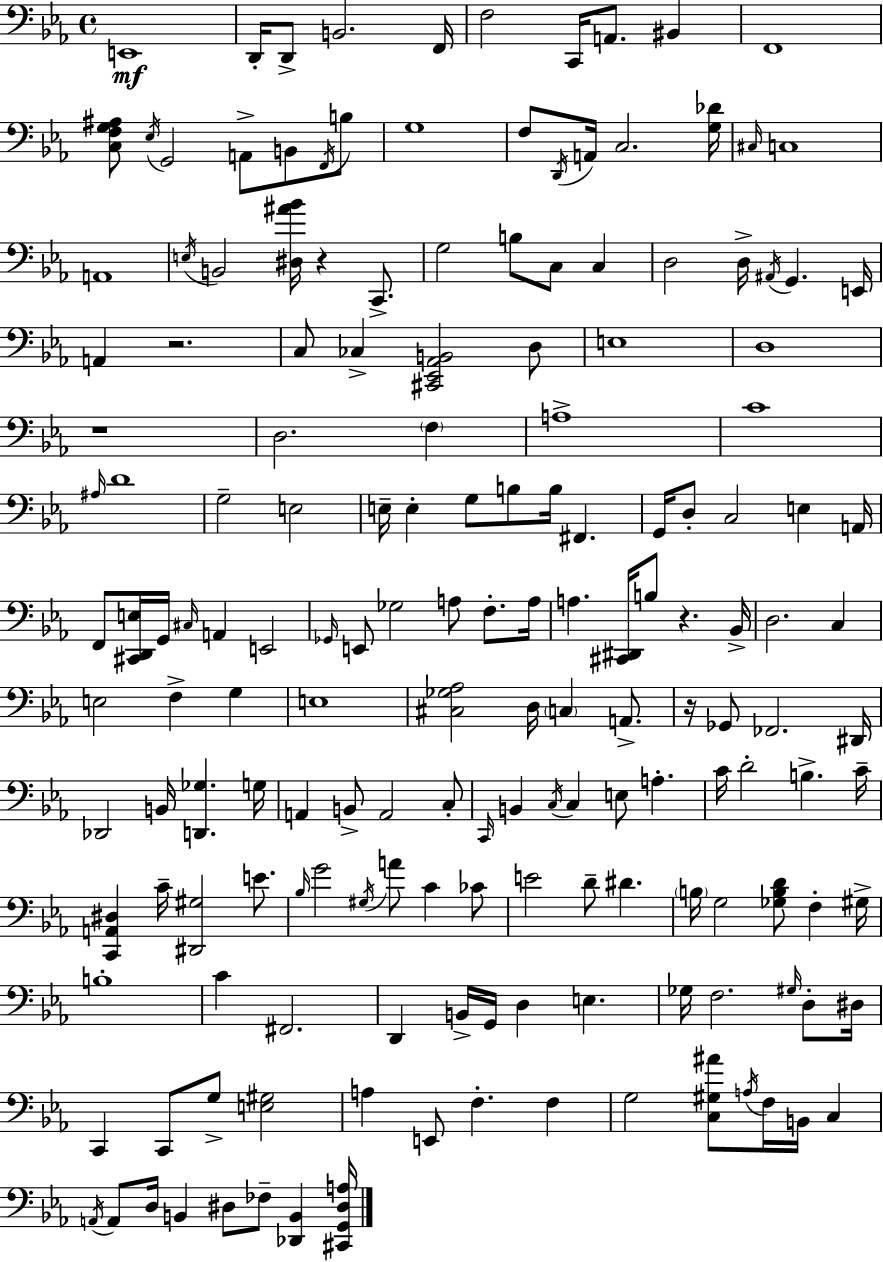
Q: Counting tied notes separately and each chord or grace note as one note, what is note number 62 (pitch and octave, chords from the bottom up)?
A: D3